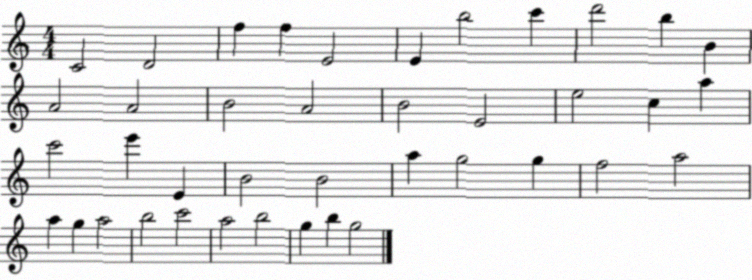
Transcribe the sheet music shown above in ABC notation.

X:1
T:
M:4/4
L:1/8
K:C
C4 D4 | f2 f2 E4 | E2 b4 c'2 | d'4 b2 B2 |
A4 A4 | B4 A4 | B4 E4 | e4 c2 a2 |
c'4 e'2 E2 | B4 B4 | a2 g4 g2 | f4 a4 |
a2 g2 a4 | b4 c'4 | a4 b4 | g2 b2 g4 |]